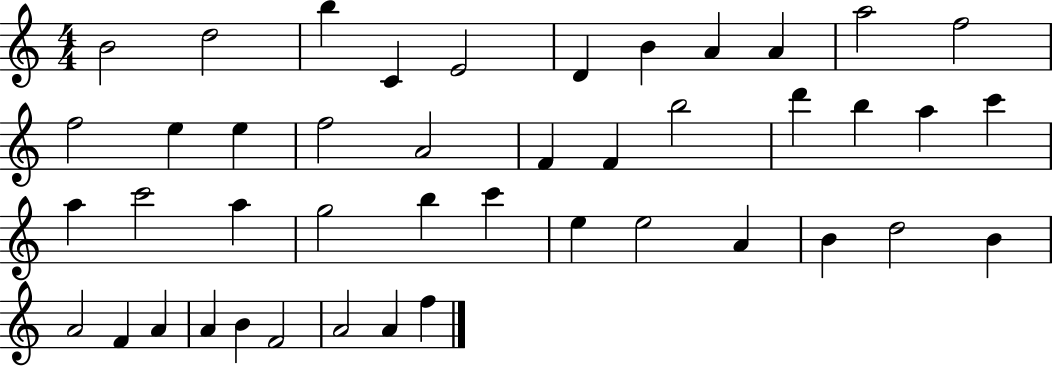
B4/h D5/h B5/q C4/q E4/h D4/q B4/q A4/q A4/q A5/h F5/h F5/h E5/q E5/q F5/h A4/h F4/q F4/q B5/h D6/q B5/q A5/q C6/q A5/q C6/h A5/q G5/h B5/q C6/q E5/q E5/h A4/q B4/q D5/h B4/q A4/h F4/q A4/q A4/q B4/q F4/h A4/h A4/q F5/q